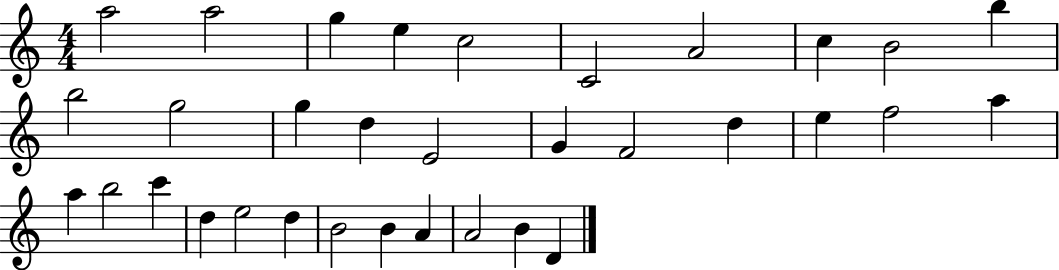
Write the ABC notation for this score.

X:1
T:
M:4/4
L:1/8
K:C
a4 a4 | g2 e2 c4 | C4 A4 | c2 B4 b2 |
b4 g4 | g2 d2 E4 | G2 F4 d2 | e2 f4 a2 |
a2 b4 c'2 | d2 e4 d2 | B4 B2 A2 | A4 B2 D2 |]